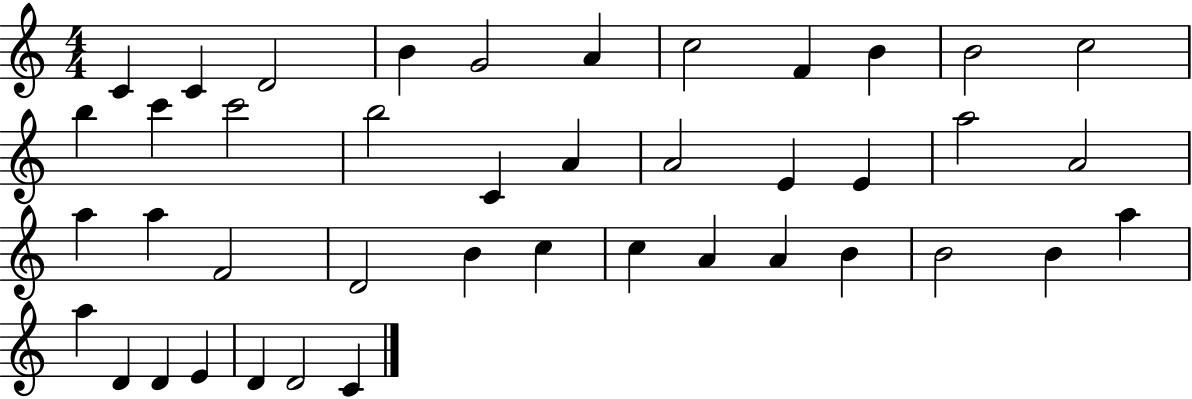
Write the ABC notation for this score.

X:1
T:
M:4/4
L:1/8
K:C
C2 C2 D4 | B2 G4 A2 | c4 F2 B2 | B4 c4 |
b2 c'2 c'4 | b4 C2 A2 | A4 E2 E2 | a4 A4 |
a2 a2 F4 | D4 B2 c2 | c2 A2 A2 B2 | B4 B2 a2 |
a2 D2 D2 E2 | D2 D4 C2 |]